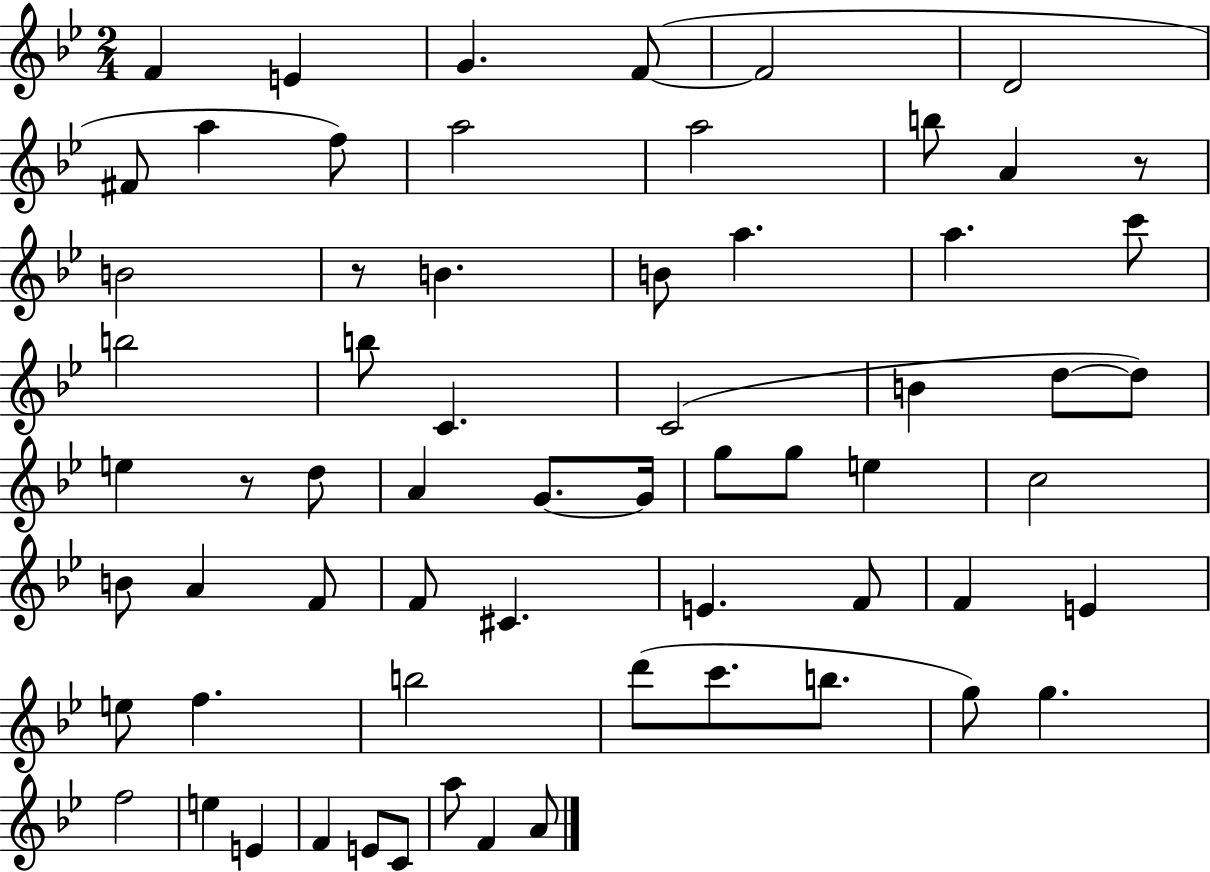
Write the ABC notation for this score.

X:1
T:
M:2/4
L:1/8
K:Bb
F2 =E2 | G3 (F- | F4 | D4 |
^F a2 =f) | a4 | a4 | =b A2 z |
=B4 | z =B3 | =B a3 | a3 c' |
=b4 | =b C3 | (C4 | =B2 d- d) |
=e2 z d | A2 G3/2- G/2 | g g =e2 | c4 |
=B A2 F | F ^C3 | =E3 F | F2 =E2 |
=e f3 | =b4 | (d' c'3/2 =b3/2 | g) g3 |
f4 | =e2 =E2 | F2 =E C | a F2 A |]